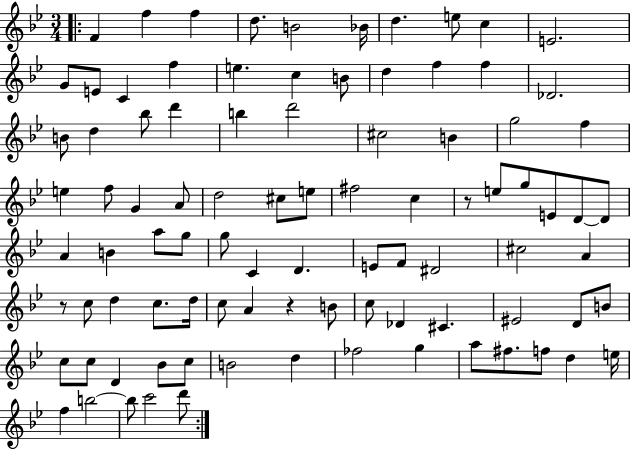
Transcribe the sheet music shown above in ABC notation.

X:1
T:
M:3/4
L:1/8
K:Bb
|: F2 f2 f2 | d3/2 =B4 _B/2 | d3 =e c2 | =E6 |
G =E C2 f2 | =e3 c2 =B | d2 f2 f2 | _D6 |
=B d2 _b d'2 | =b2 d'4 | ^c4 =B2 | g4 f2 |
=e2 f G2 A | d4 ^c =e | ^f4 c2 | z =e g =E D- D |
A2 =B2 a g | g C2 D3 | =E F ^D4 | ^c4 A2 |
z c d2 c3/2 d/2 | c A2 z2 =B | c _D2 ^C3 | ^E4 D =B |
c c D2 B c | =B4 d2 | _f4 g2 | a ^f3/2 =f d2 =e/2 |
f2 =b4- | =b c'4 d' :|